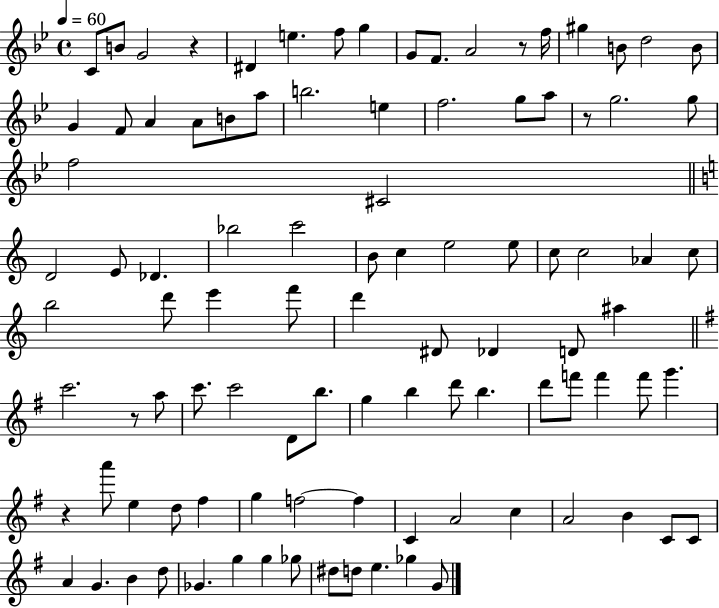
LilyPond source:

{
  \clef treble
  \time 4/4
  \defaultTimeSignature
  \key bes \major
  \tempo 4 = 60
  c'8 b'8 g'2 r4 | dis'4 e''4. f''8 g''4 | g'8 f'8. a'2 r8 f''16 | gis''4 b'8 d''2 b'8 | \break g'4 f'8 a'4 a'8 b'8 a''8 | b''2. e''4 | f''2. g''8 a''8 | r8 g''2. g''8 | \break f''2 cis'2 | \bar "||" \break \key a \minor d'2 e'8 des'4. | bes''2 c'''2 | b'8 c''4 e''2 e''8 | c''8 c''2 aes'4 c''8 | \break b''2 d'''8 e'''4 f'''8 | d'''4 dis'8 des'4 d'8 ais''4 | \bar "||" \break \key g \major c'''2. r8 a''8 | c'''8. c'''2 d'8 b''8. | g''4 b''4 d'''8 b''4. | d'''8 f'''8 f'''4 f'''8 g'''4. | \break r4 a'''8 e''4 d''8 fis''4 | g''4 f''2~ f''4 | c'4 a'2 c''4 | a'2 b'4 c'8 c'8 | \break a'4 g'4. b'4 d''8 | ges'4. g''4 g''4 ges''8 | dis''8 d''8 e''4. ges''4 g'8 | \bar "|."
}